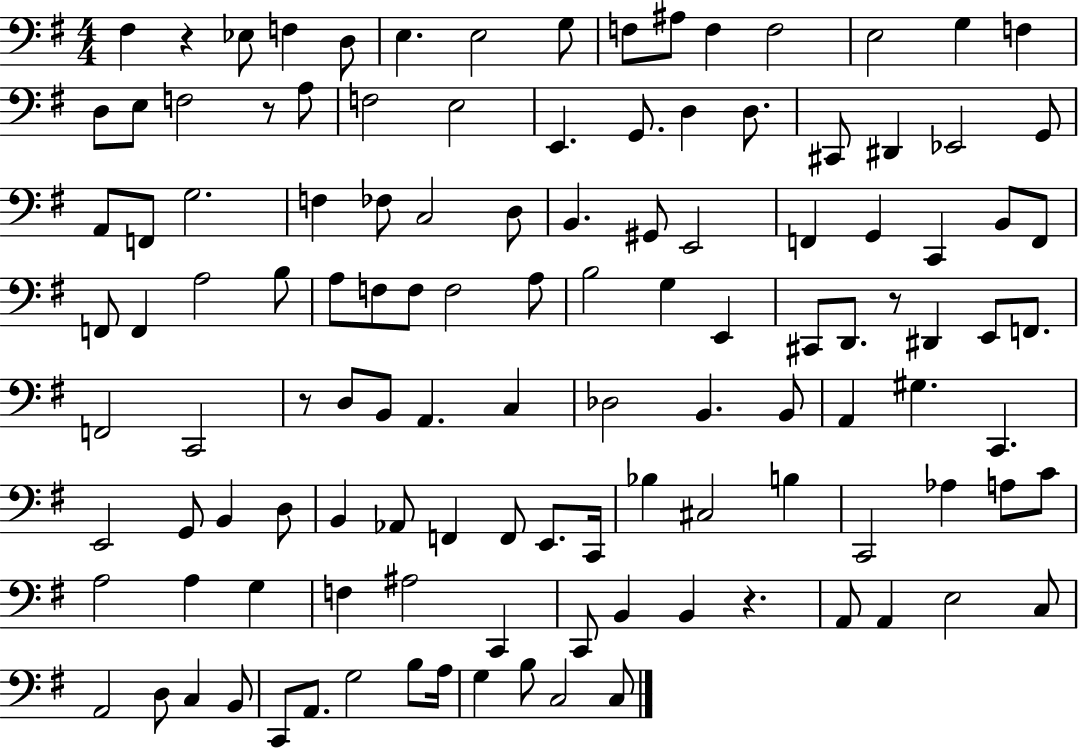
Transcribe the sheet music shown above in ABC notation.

X:1
T:
M:4/4
L:1/8
K:G clef=bass
F,2 z2 _E, =F,2 D, | E,3 E,4 G, | =F, ^A, =F,2 =F,4 | E,4 G,2 =F,2 |
D, E, =F,4 z A, | =F,4 E,4 | E,,3 G,,3/2 D,2 D,3/2 | ^C,, ^D,,2 _E,,4 G,, |
A,, =F,, G,6 | =F,2 _F, C,4 D, | B,,3 ^G,, E,,4 | =F,,2 G,,2 C,,2 B,, =F,, |
=F,, =F,,2 A,4 B, | A, =F, =F, =F,4 A, | B,4 G,2 E,,2 | ^C,, D,,3/2 z ^D,,2 E,, =F,,3/2 |
=F,,4 C,,4 | z D, B,, A,,3 C,2 | _D,4 B,,3 B,, | A,,2 ^G,3 C,,3 |
E,,4 G,, B,,2 D, | B,,2 _A,, =F,,2 =F,, E,,3/2 C,,/2 | _B,2 ^C,4 =B,2 | C,,4 _A,2 =A, C |
A,4 A,2 G,2 | =F,2 ^A,4 C,,2 | C,, B,,2 B,,2 z3 | A,, A,,2 E,4 C, |
A,,4 D, C,2 B,, | C,, A,,3/2 G,4 B, A,/2 | G,2 B, C,4 C, |]